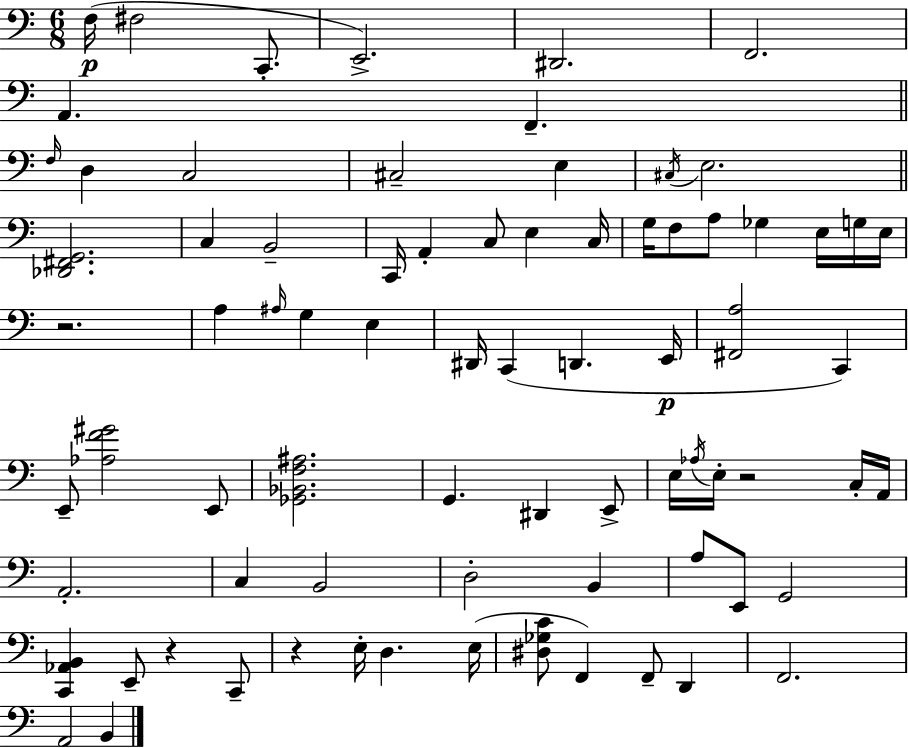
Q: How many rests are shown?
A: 4